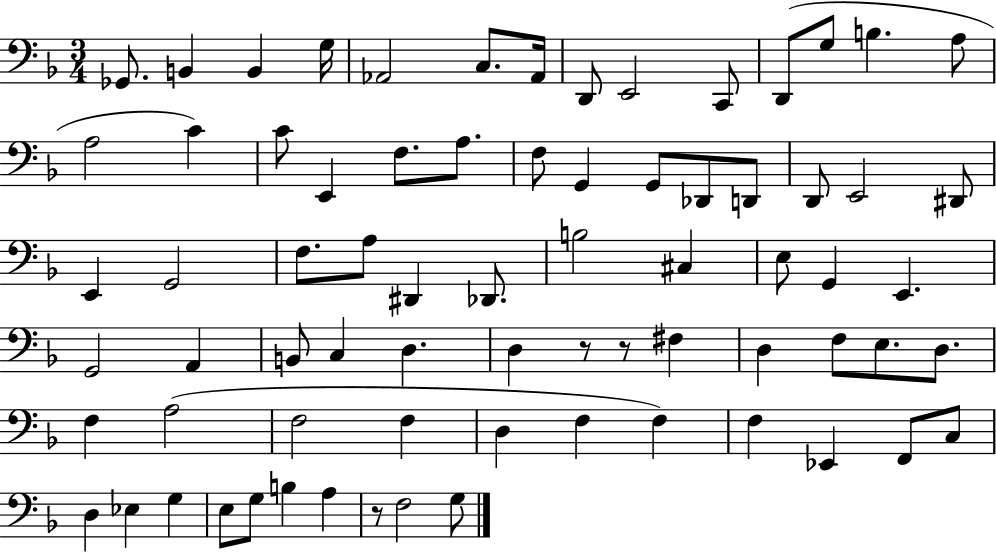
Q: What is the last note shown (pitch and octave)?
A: G3